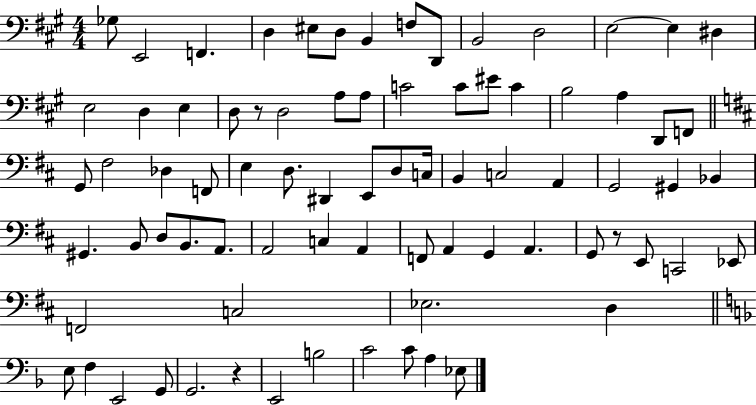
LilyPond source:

{
  \clef bass
  \numericTimeSignature
  \time 4/4
  \key a \major
  ges8 e,2 f,4. | d4 eis8 d8 b,4 f8 d,8 | b,2 d2 | e2~ e4 dis4 | \break e2 d4 e4 | d8 r8 d2 a8 a8 | c'2 c'8 eis'8 c'4 | b2 a4 d,8 f,8 | \break \bar "||" \break \key d \major g,8 fis2 des4 f,8 | e4 d8. dis,4 e,8 d8 c16 | b,4 c2 a,4 | g,2 gis,4 bes,4 | \break gis,4. b,8 d8 b,8. a,8. | a,2 c4 a,4 | f,8 a,4 g,4 a,4. | g,8 r8 e,8 c,2 ees,8 | \break f,2 c2 | ees2. d4 | \bar "||" \break \key f \major e8 f4 e,2 g,8 | g,2. r4 | e,2 b2 | c'2 c'8 a4 ees8 | \break \bar "|."
}